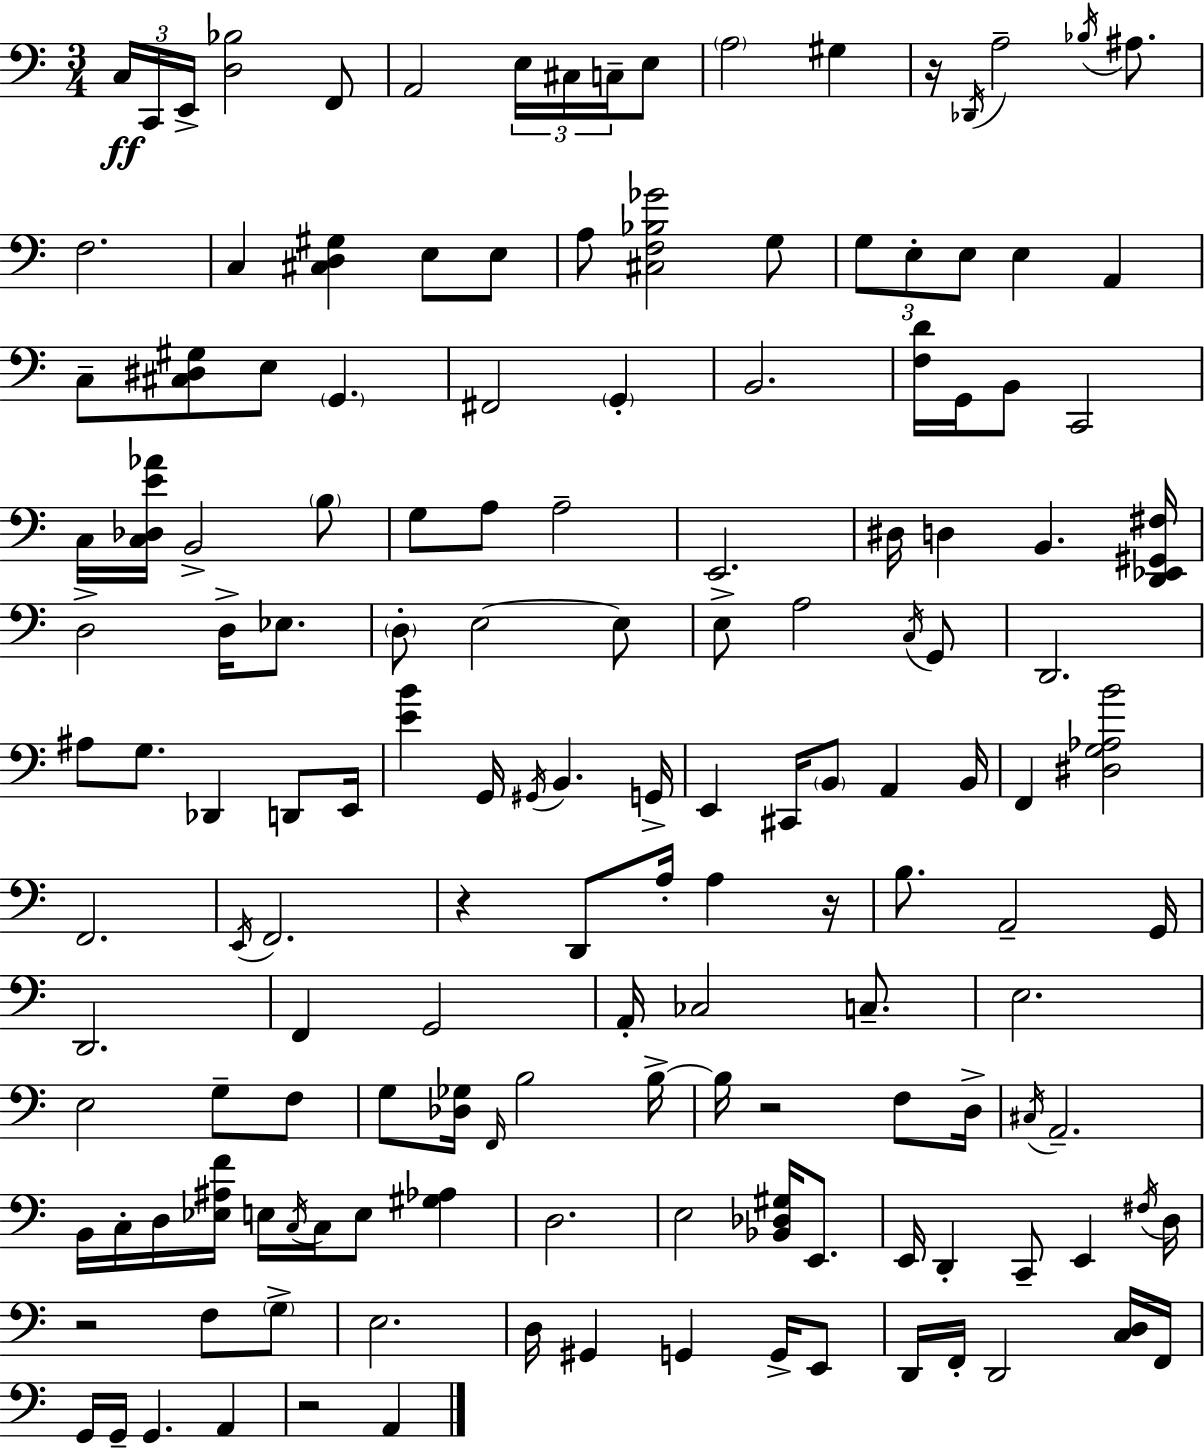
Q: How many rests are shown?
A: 6